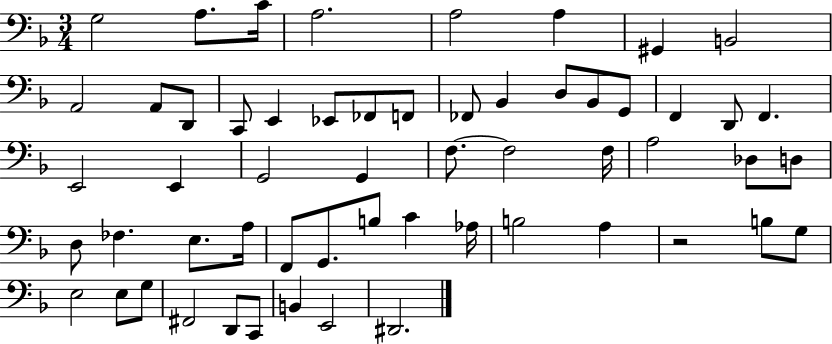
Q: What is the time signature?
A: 3/4